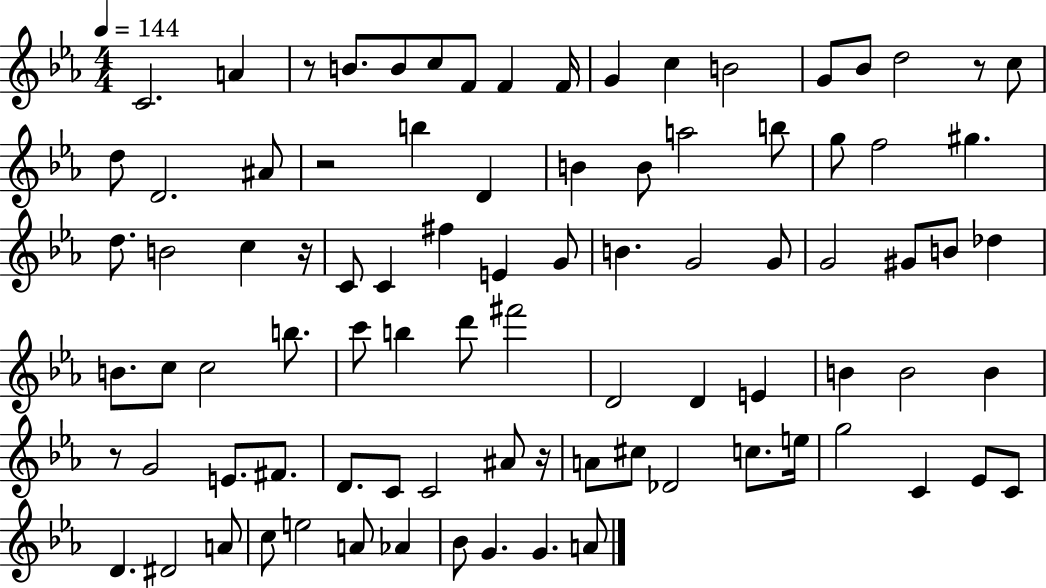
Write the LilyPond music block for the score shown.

{
  \clef treble
  \numericTimeSignature
  \time 4/4
  \key ees \major
  \tempo 4 = 144
  c'2. a'4 | r8 b'8. b'8 c''8 f'8 f'4 f'16 | g'4 c''4 b'2 | g'8 bes'8 d''2 r8 c''8 | \break d''8 d'2. ais'8 | r2 b''4 d'4 | b'4 b'8 a''2 b''8 | g''8 f''2 gis''4. | \break d''8. b'2 c''4 r16 | c'8 c'4 fis''4 e'4 g'8 | b'4. g'2 g'8 | g'2 gis'8 b'8 des''4 | \break b'8. c''8 c''2 b''8. | c'''8 b''4 d'''8 fis'''2 | d'2 d'4 e'4 | b'4 b'2 b'4 | \break r8 g'2 e'8. fis'8. | d'8. c'8 c'2 ais'8 r16 | a'8 cis''8 des'2 c''8. e''16 | g''2 c'4 ees'8 c'8 | \break d'4. dis'2 a'8 | c''8 e''2 a'8 aes'4 | bes'8 g'4. g'4. a'8 | \bar "|."
}